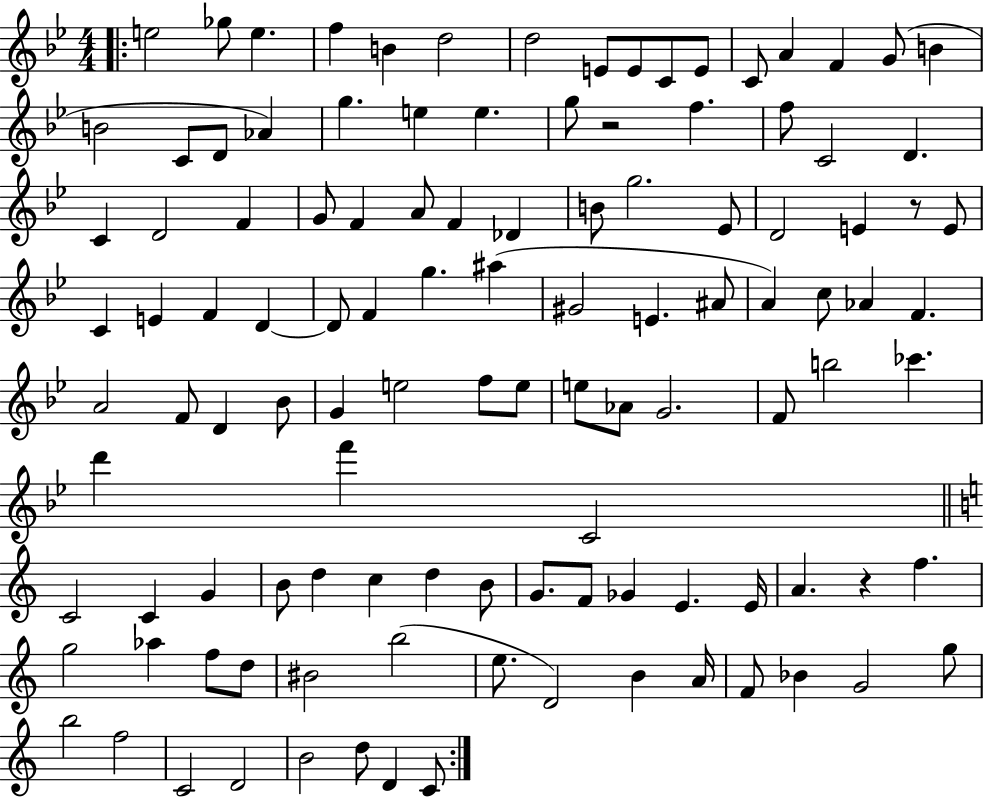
{
  \clef treble
  \numericTimeSignature
  \time 4/4
  \key bes \major
  \repeat volta 2 { \bar ".|:" e''2 ges''8 e''4. | f''4 b'4 d''2 | d''2 e'8 e'8 c'8 e'8 | c'8 a'4 f'4 g'8( b'4 | \break b'2 c'8 d'8 aes'4) | g''4. e''4 e''4. | g''8 r2 f''4. | f''8 c'2 d'4. | \break c'4 d'2 f'4 | g'8 f'4 a'8 f'4 des'4 | b'8 g''2. ees'8 | d'2 e'4 r8 e'8 | \break c'4 e'4 f'4 d'4~ | d'8 f'4 g''4. ais''4( | gis'2 e'4. ais'8 | a'4) c''8 aes'4 f'4. | \break a'2 f'8 d'4 bes'8 | g'4 e''2 f''8 e''8 | e''8 aes'8 g'2. | f'8 b''2 ces'''4. | \break d'''4 f'''4 c'2 | \bar "||" \break \key c \major c'2 c'4 g'4 | b'8 d''4 c''4 d''4 b'8 | g'8. f'8 ges'4 e'4. e'16 | a'4. r4 f''4. | \break g''2 aes''4 f''8 d''8 | bis'2 b''2( | e''8. d'2) b'4 a'16 | f'8 bes'4 g'2 g''8 | \break b''2 f''2 | c'2 d'2 | b'2 d''8 d'4 c'8 | }
}